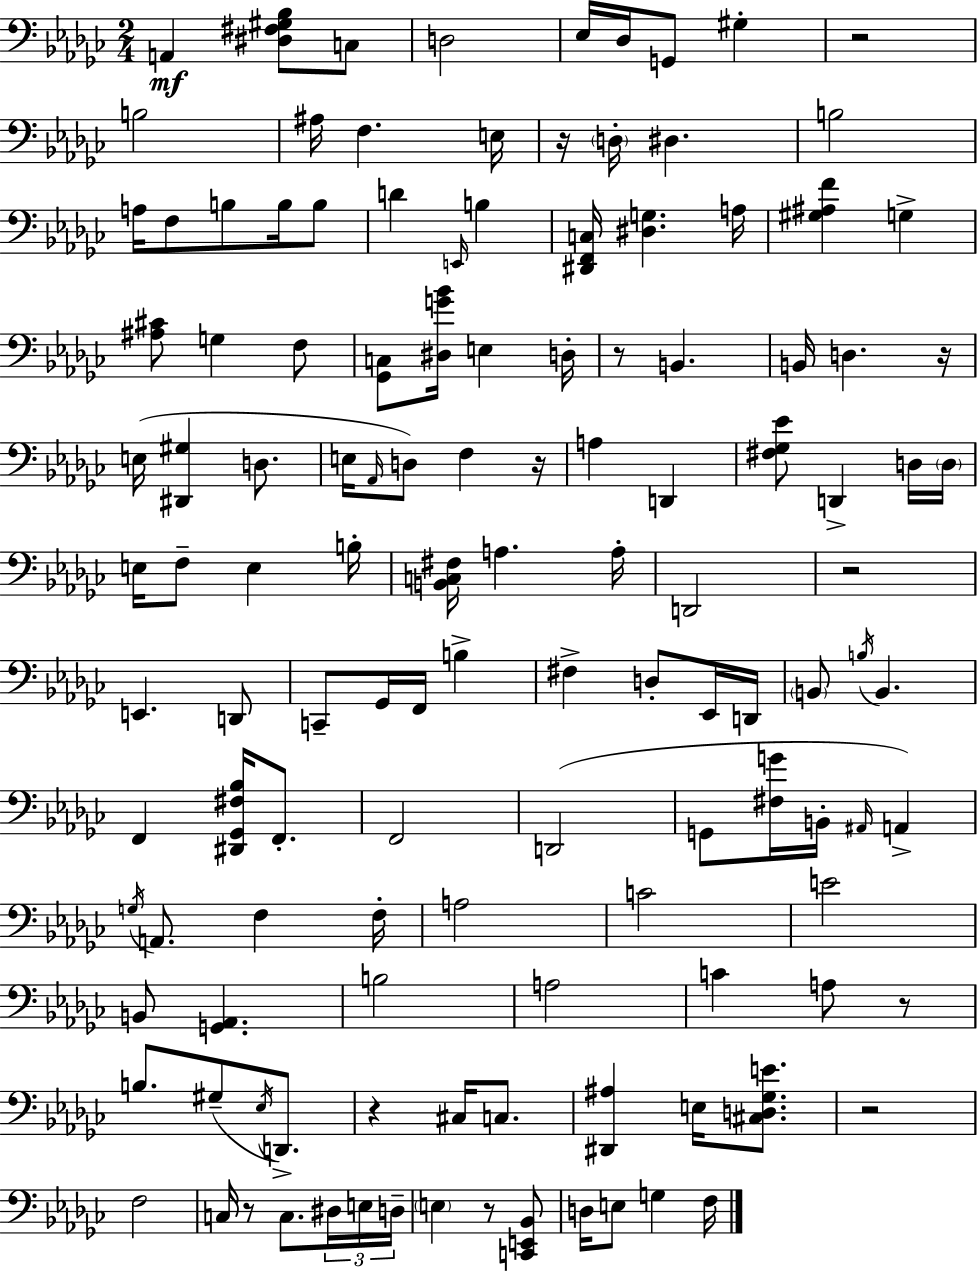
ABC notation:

X:1
T:
M:2/4
L:1/8
K:Ebm clef=bass
!mf!=A,,2 [^D,^F,^G,B,] =C, | =D,4 | E,/2 D,/2 =G,, .^G,2 | z4 |
=B,4 | ^A,/2 F,3 =E,/2 | z/2 .=D,/2 ^D,3 | =B,4 |
=A,/2 F, =B, =B,/2 =B, | =D2 {=E,,/2} =B,2 | [^D,,F,,=C,]/2 [^D,=G,]3 =A,/2 | [^G,^A,F]2 !accent!=G,2 |
[^A,^C] =G,2 F, | [G,,=C,] [^D,=GB]/2 =E,2 .=D,/2 | z =B,,3 | =B,,/2 =D,3 z/2 |
(=E,/2 [^D,,^G,]2 =D,3/2 | =E,/2 {A,,/2} =D,) F,2 z/2 | =A,2 =D,,2 | [^F,G,E] !accent!=D,,2 =D,/2 =D,/2 |
=E,/2 !tenuto!F, =E,2 .=B,/2 | [=B,,=C,^F,]/2 =A,3 .=A,/2 | =D,,4 | z4 |
=E,,3 =D,, | !tenuto!=C,, G,,/2 F,,/2 !accent!=B,2 | !accent!^F,2 .=D, E,,/2 =D,,/2 | =B,, {/=B,/2} =B,,3 |
F,,2 [^D,,G,,^F,B,]/2 .=F,,3/2 | F,,4 | (=D,,4 | =G,, [^F,=G]/2 .=B,,/2 {^A,,/2} !accent!=A,,2) |
{/=G,/2} =A,,3/2 F,2 .F,/2 | =A,4 | =C4 | =E4 |
=B,, [=G,,A,,]3 | =B,4 | =A,4 | =C2 =A, z |
=B,3/2 (!tenuto!^G, {/E,/2} !accent!=D,,3/2) | z2 ^C,/2 =C,3/2 | [^D,,^A,]2 =E,/2 [^C,=D,G,=E]3/2 | z4 |
F,4 | =C,/2 z =C,3/2 (3^D,/2 =E,/2 !tenuto!=D,/2 | =E,2 z [=C,,=E,,B,,] | =D,/2 =E, =G,2 F,/2 |]